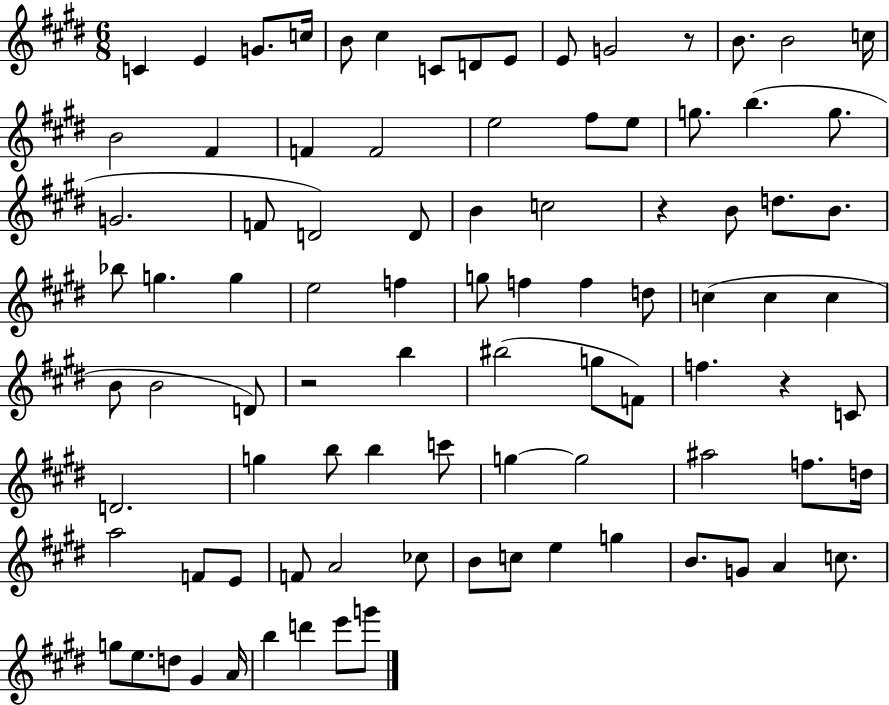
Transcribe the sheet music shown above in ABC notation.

X:1
T:
M:6/8
L:1/8
K:E
=C2 E2 =G3/2 =c/2 | B c2 =C =D E | E =G4 z | B3/2 B4 =c/2 |
B4 F2 | =F2 =F4 | e4 f e | =g3/2 (b3 =g3/2 |
=G6 | =F =D4) =D | B2 =c4 | z2 B =d3/2 B3/2 |
_b =g3 =g2 | e4 =f2 | =g =f2 =f2 =d | (=c2 =c2 =c2 |
B B4 =D) | z4 b2 | (^b4 =g =F) | =f3 z2 =C |
=D6 | =g2 b b2 =c' | =g2- =g4 | ^a4 =f3/2 =d/2 |
a4 =F E | =F A4 _c | B =c e2 =g2 | B3/2 =G A2 =c3/2 |
=g e3/2 =d ^G2 A/2 | b2 =d'2 e' =g' |]